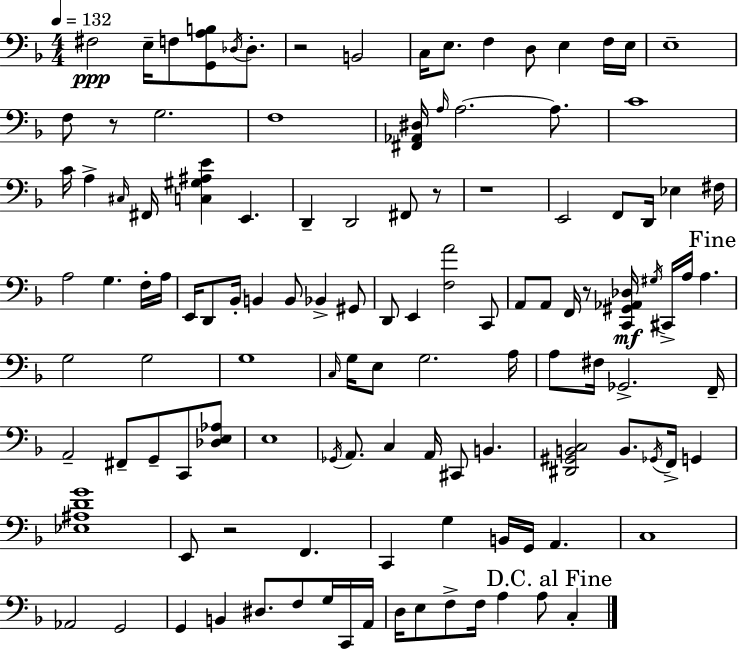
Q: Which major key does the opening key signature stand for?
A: F major